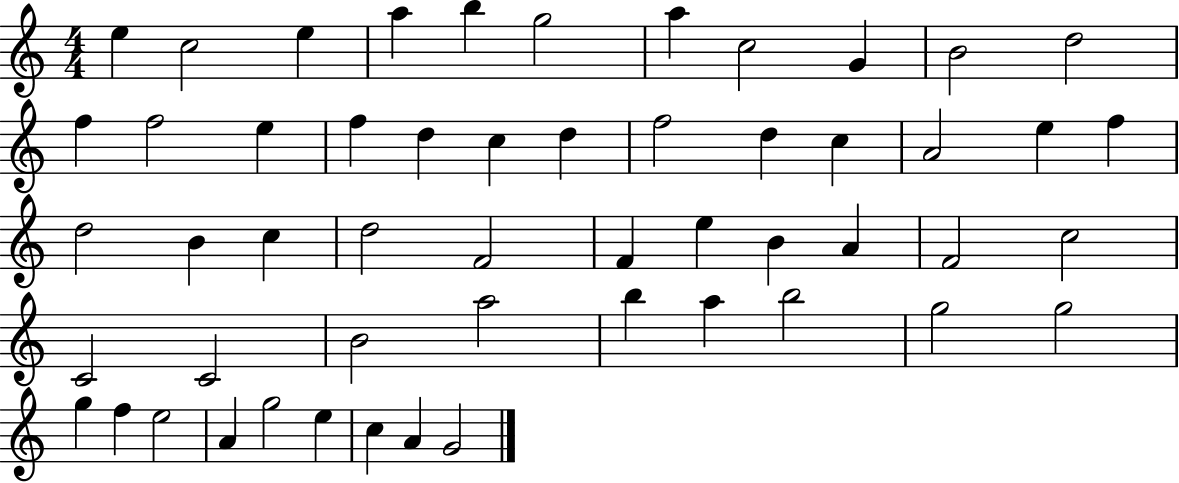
{
  \clef treble
  \numericTimeSignature
  \time 4/4
  \key c \major
  e''4 c''2 e''4 | a''4 b''4 g''2 | a''4 c''2 g'4 | b'2 d''2 | \break f''4 f''2 e''4 | f''4 d''4 c''4 d''4 | f''2 d''4 c''4 | a'2 e''4 f''4 | \break d''2 b'4 c''4 | d''2 f'2 | f'4 e''4 b'4 a'4 | f'2 c''2 | \break c'2 c'2 | b'2 a''2 | b''4 a''4 b''2 | g''2 g''2 | \break g''4 f''4 e''2 | a'4 g''2 e''4 | c''4 a'4 g'2 | \bar "|."
}